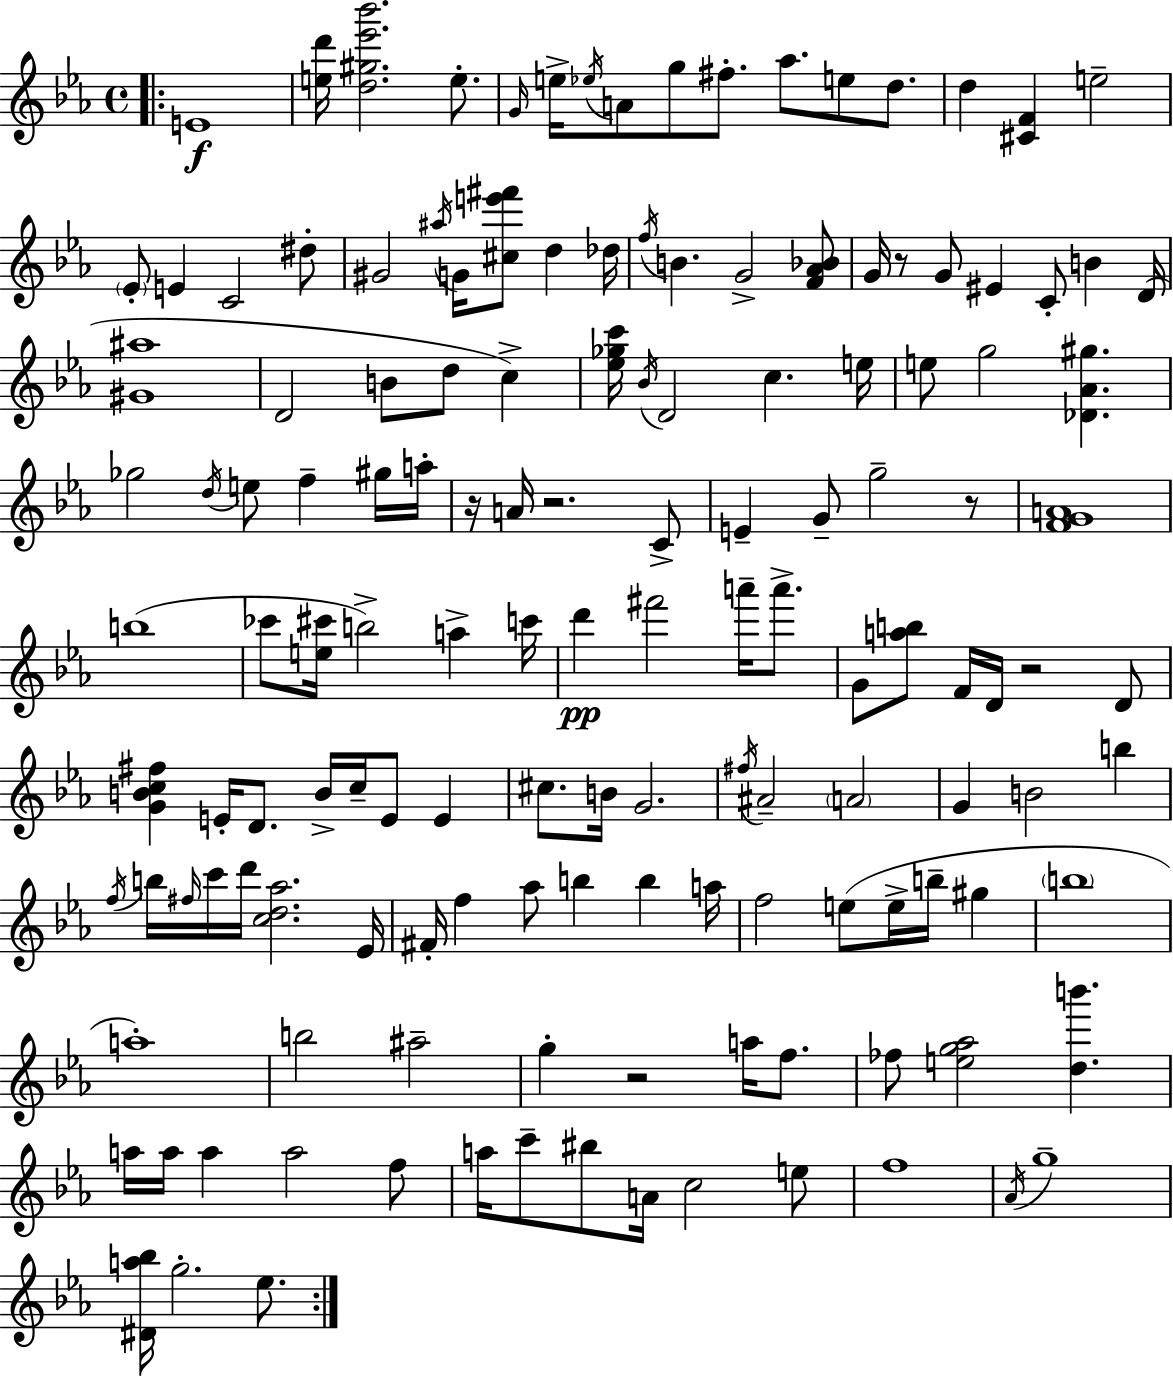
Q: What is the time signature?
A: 4/4